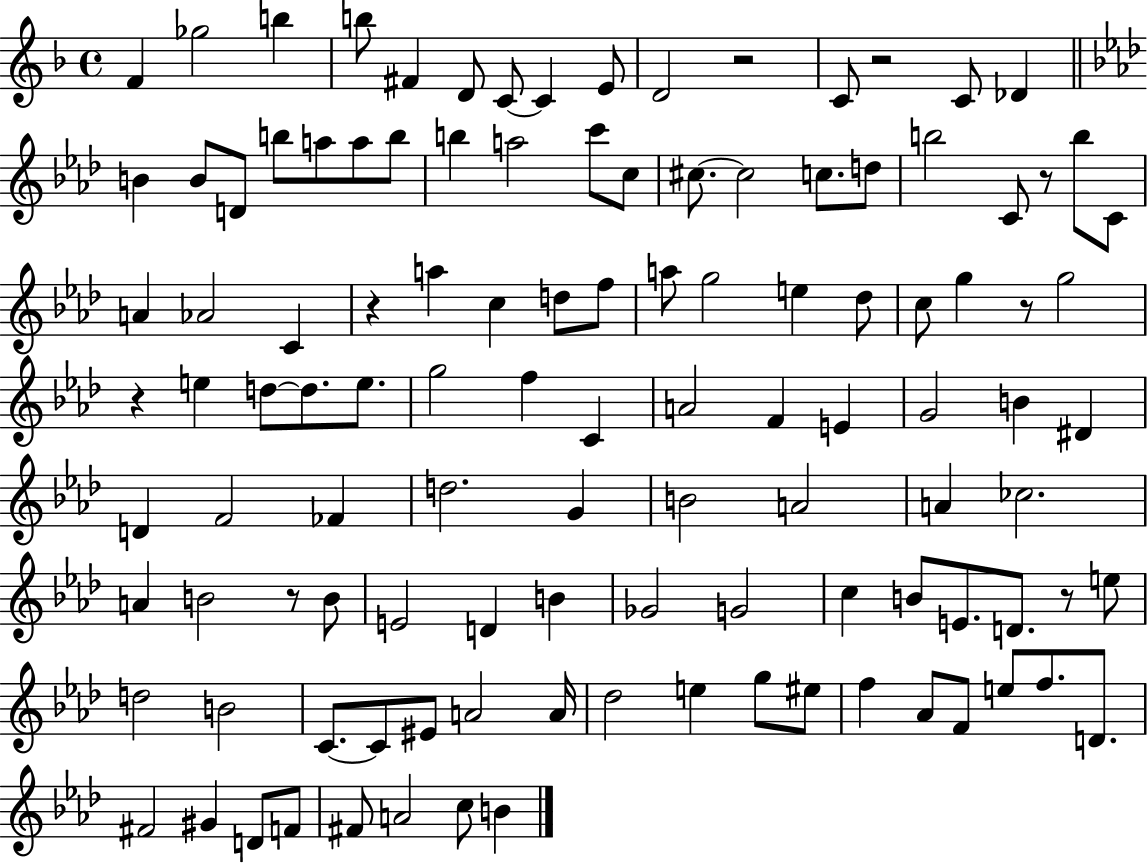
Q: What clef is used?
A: treble